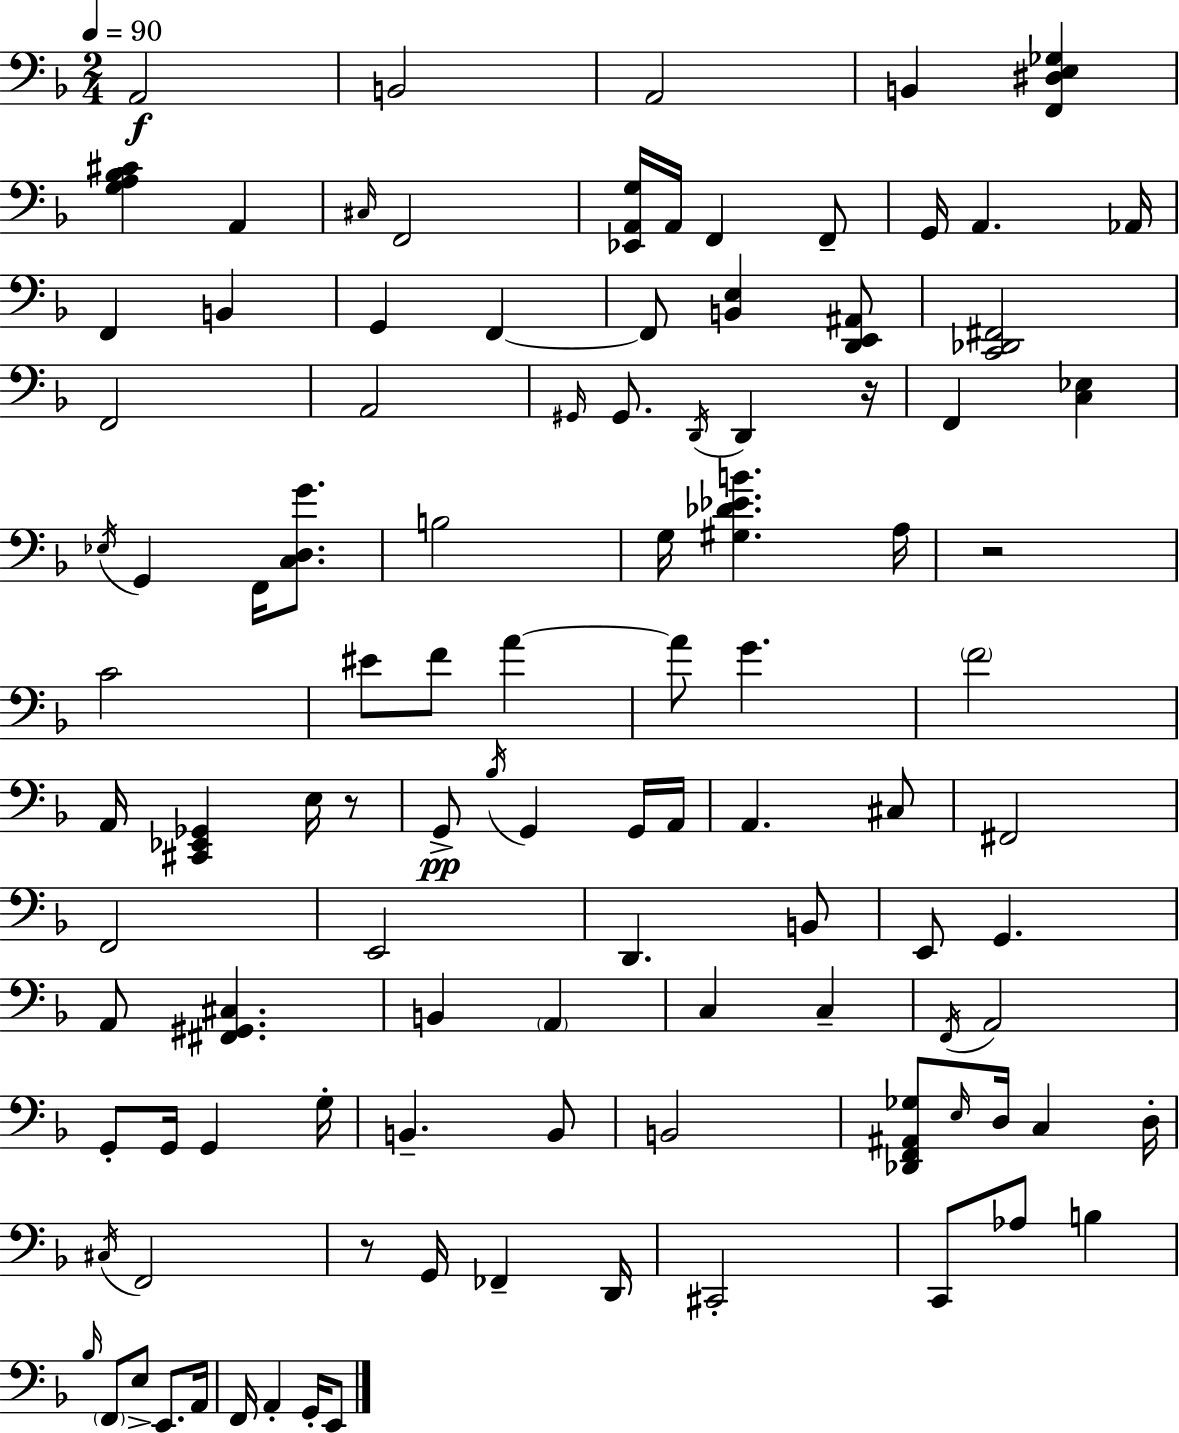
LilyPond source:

{
  \clef bass
  \numericTimeSignature
  \time 2/4
  \key f \major
  \tempo 4 = 90
  a,2\f | b,2 | a,2 | b,4 <f, dis e ges>4 | \break <g a bes cis'>4 a,4 | \grace { cis16 } f,2 | <ees, a, g>16 a,16 f,4 f,8-- | g,16 a,4. aes,16 | \break f,4 b,4 | g,4 f,4~ | f,8 <b, e>4 <d, e, ais,>8 | <c, des, fis,>2 | \break f,2 | a,2 | \grace { gis,16 } gis,8. \acciaccatura { d,16 } d,4 r16 | f,4 <c ees>4 | \break \acciaccatura { ees16 } g,4 f,16 <c d g'>8. | b2 | g16 <gis des' ees' b'>4. a16 | r2 | \break c'2 | eis'8 f'8 a'4~ | a'8 g'4. | \parenthesize f'2 | \break a,16 <cis, ees, ges,>4 e16 r8 | g,8->\pp \acciaccatura { bes16 } g,4 g,16 a,16 | a,4. cis8 | fis,2 | \break f,2 | e,2 | d,4. b,8 | e,8 g,4. | \break a,8 <fis, gis, cis>4. | b,4 \parenthesize a,4 | c4 c4-- | \acciaccatura { f,16 } a,2 | \break g,8-. g,16 g,4 g16-. | b,4.-- b,8 | b,2 | <des, f, ais, ges>8 \grace { e16 } d16 c4 d16-. | \break \acciaccatura { cis16 } f,2 | r8 g,16 fes,4-- d,16 | cis,2-. | c,8 aes8 b4 | \break \grace { bes16 } \parenthesize f,8 e8-> e,8. a,16 | f,16 a,4-. g,16-. e,8 | \bar "|."
}